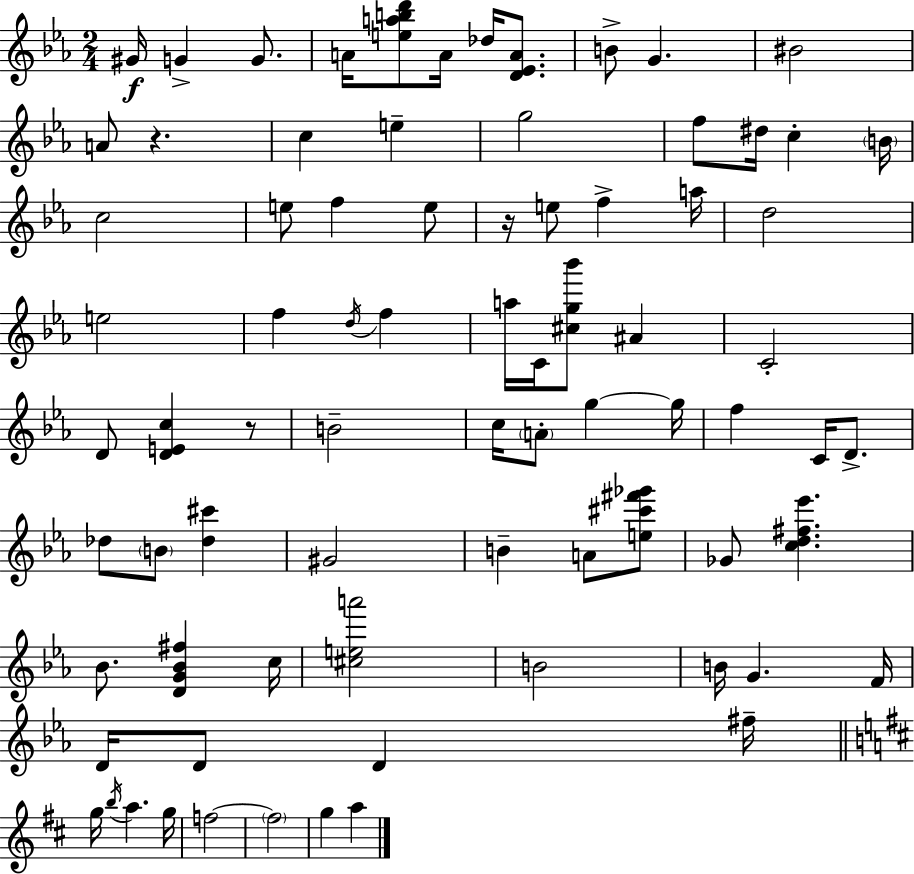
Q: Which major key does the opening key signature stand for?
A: Eb major